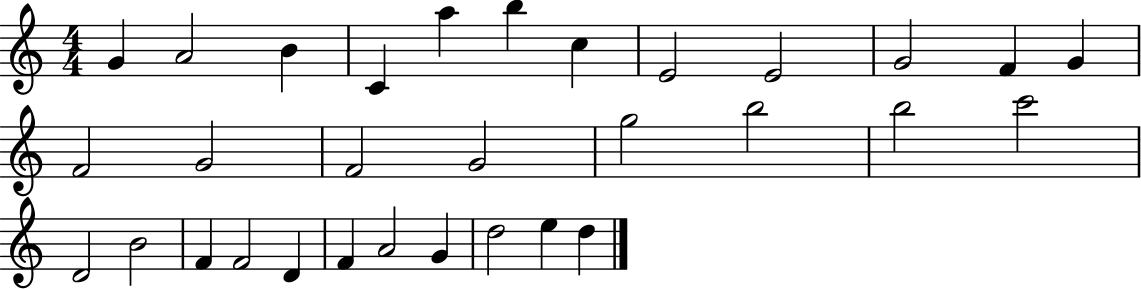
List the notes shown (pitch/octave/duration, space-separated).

G4/q A4/h B4/q C4/q A5/q B5/q C5/q E4/h E4/h G4/h F4/q G4/q F4/h G4/h F4/h G4/h G5/h B5/h B5/h C6/h D4/h B4/h F4/q F4/h D4/q F4/q A4/h G4/q D5/h E5/q D5/q